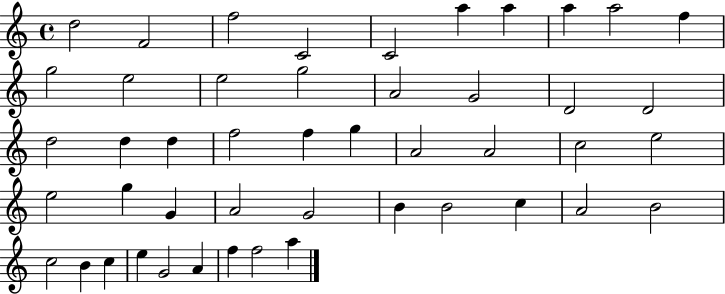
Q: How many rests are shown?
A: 0